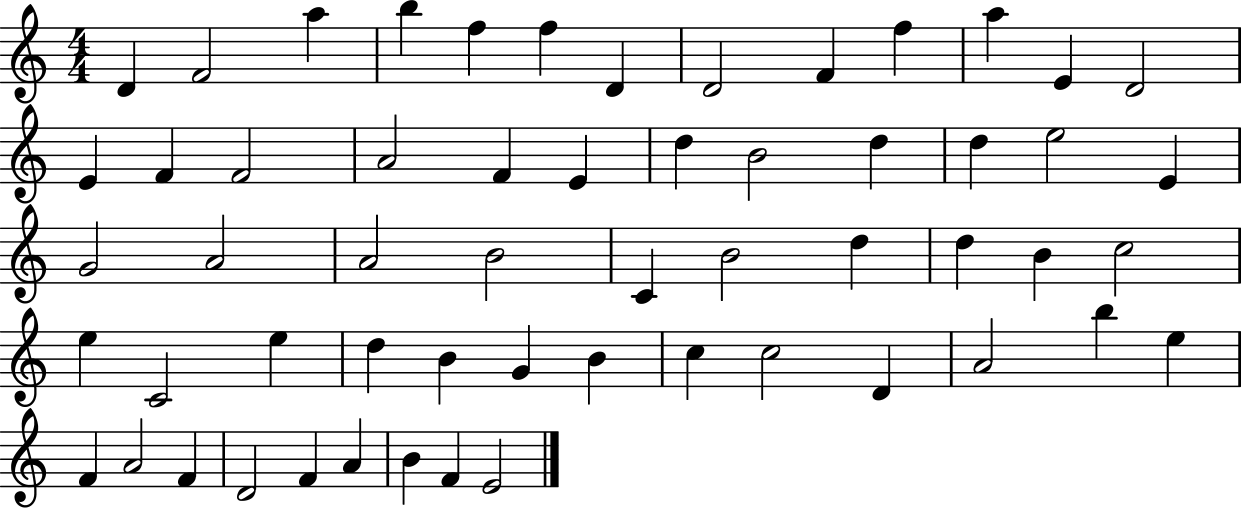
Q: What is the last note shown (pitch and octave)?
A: E4